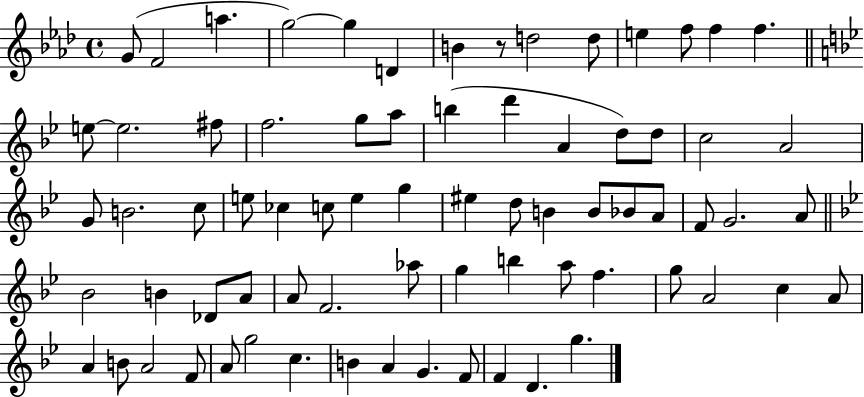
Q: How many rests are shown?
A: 1